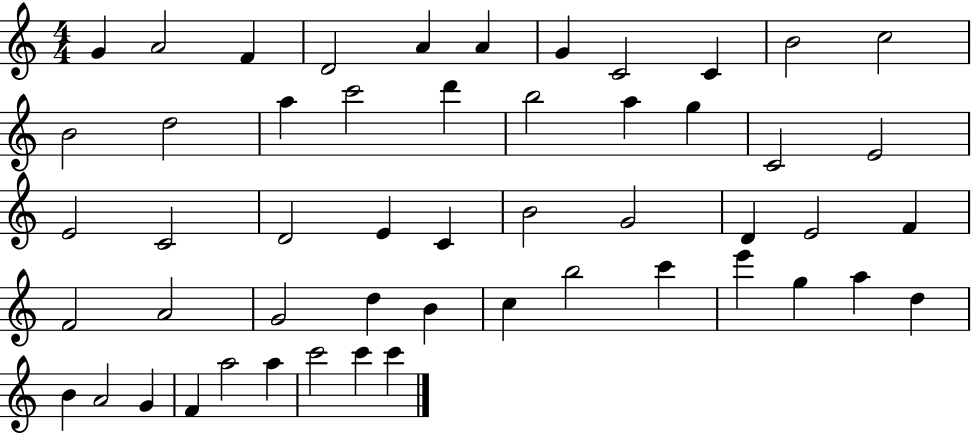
{
  \clef treble
  \numericTimeSignature
  \time 4/4
  \key c \major
  g'4 a'2 f'4 | d'2 a'4 a'4 | g'4 c'2 c'4 | b'2 c''2 | \break b'2 d''2 | a''4 c'''2 d'''4 | b''2 a''4 g''4 | c'2 e'2 | \break e'2 c'2 | d'2 e'4 c'4 | b'2 g'2 | d'4 e'2 f'4 | \break f'2 a'2 | g'2 d''4 b'4 | c''4 b''2 c'''4 | e'''4 g''4 a''4 d''4 | \break b'4 a'2 g'4 | f'4 a''2 a''4 | c'''2 c'''4 c'''4 | \bar "|."
}